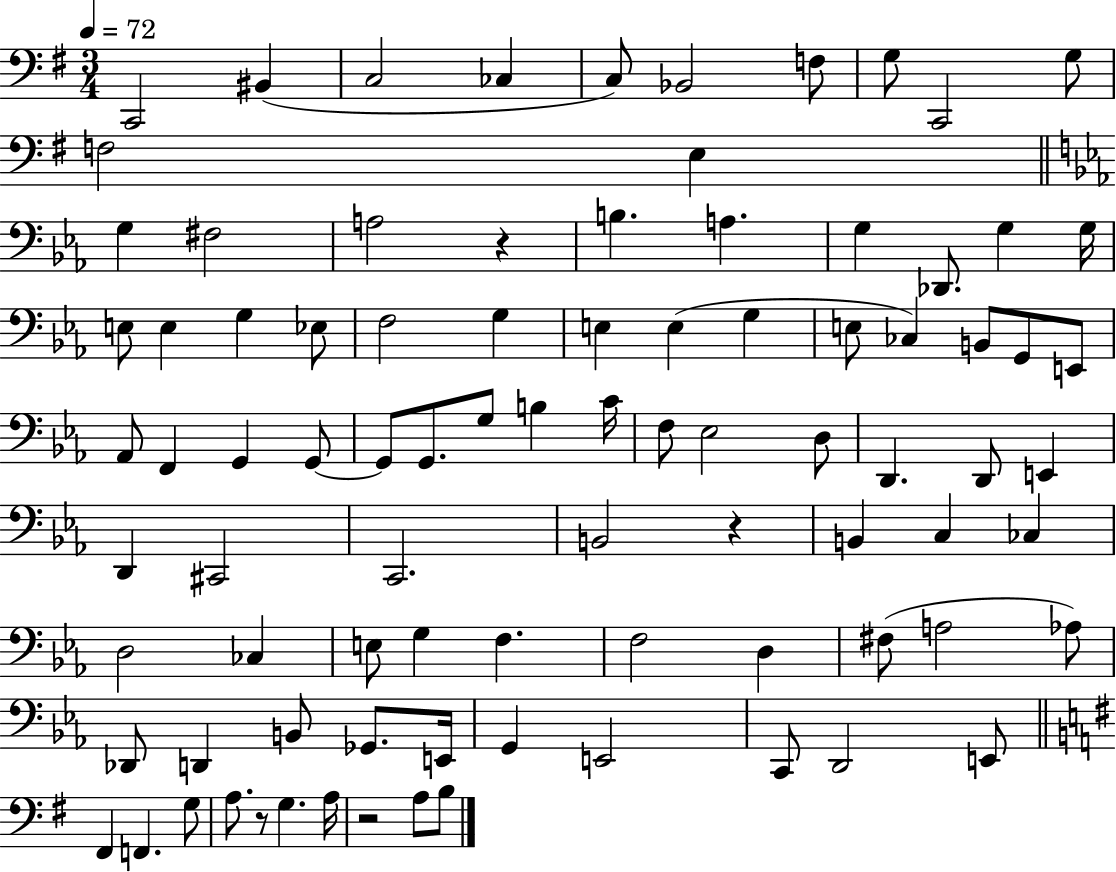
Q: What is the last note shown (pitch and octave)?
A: B3